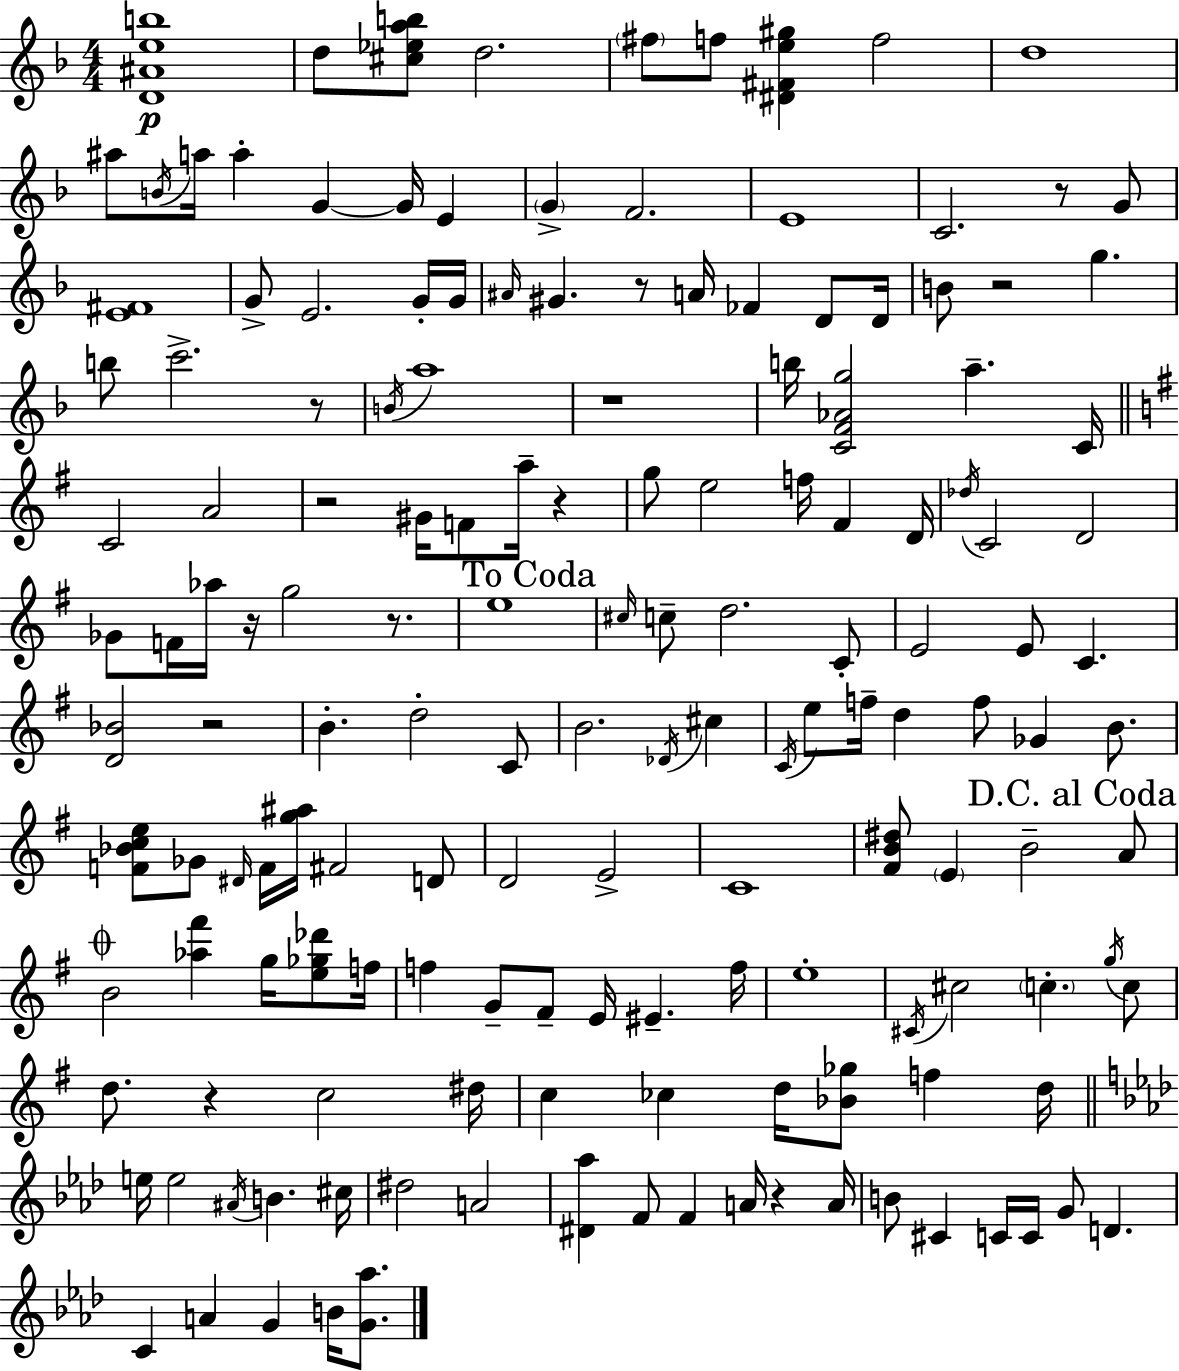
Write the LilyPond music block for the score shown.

{
  \clef treble
  \numericTimeSignature
  \time 4/4
  \key d \minor
  <d' ais' e'' b''>1\p | d''8 <cis'' ees'' a'' b''>8 d''2. | \parenthesize fis''8 f''8 <dis' fis' e'' gis''>4 f''2 | d''1 | \break ais''8 \acciaccatura { b'16 } a''16 a''4-. g'4~ g'16 e'4 | \parenthesize g'4-> f'2. | e'1 | c'2. r8 g'8 | \break <e' fis'>1 | g'8-> e'2. g'16-. g'16 | \grace { ais'16 } gis'4. r8 a'16 fes'4 d'8 d'16 | b'8 r2 g''4. | \break b''8 c'''2.-> r8 | \acciaccatura { b'16 } a''1 | r1 | b''16 <c' f' aes' g''>2 a''4.-- c'16 | \break \bar "||" \break \key g \major c'2 a'2 | r2 gis'16 f'8 a''16-- r4 | g''8 e''2 f''16 fis'4 d'16 | \acciaccatura { des''16 } c'2 d'2 | \break ges'8 f'16 aes''16 r16 g''2 r8. | e''1 | \once \override Score.RehearsalMark.break-visibility = #begin-of-line-invisible \once \override Score.RehearsalMark.self-alignment-X = #RIGHT \mark "To Coda" \grace { cis''16 } c''8-- d''2. c'8-. | e'2 e'8 c'4. | \break <d' bes'>2 r2 | b'4.-. d''2-. c'8 | b'2. \acciaccatura { des'16 } cis''4 | \acciaccatura { c'16 } e''8 f''16-- d''4 f''8 ges'4 b'8. | \break <f' bes' c'' e''>8 ges'8 \grace { dis'16 } f'16 <g'' ais''>16 fis'2 d'8 | d'2 e'2-> | c'1 | <fis' b' dis''>8 \parenthesize e'4 b'2-- a'8 | \break \once \override Score.RehearsalMark.break-visibility = #begin-of-line-invisible \once \override Score.RehearsalMark.self-alignment-X = #RIGHT \mark "D.C. al Coda" <>^\markup { \musicglyph "scripts.coda" } b'2 <aes'' fis'''>4 g''16 <e'' ges'' des'''>8 f''16 | f''4 g'8-- fis'8-- e'16 eis'4.-- f''16 | e''1-. | \acciaccatura { cis'16 } cis''2 \parenthesize c''4.-. \acciaccatura { g''16 } c''8 | \break d''8. r4 c''2 dis''16 | c''4 ces''4 d''16 <bes' ges''>8 f''4 d''16 | \bar "||" \break \key f \minor e''16 e''2 \acciaccatura { ais'16 } b'4. cis''16 | dis''2 a'2 | <dis' aes''>4 f'8 f'4 a'16 r4 a'16 | b'8 cis'4 c'16 c'16 g'8 d'4. | \break c'4 a'4 g'4 b'16 <g' aes''>8. | \bar "|."
}